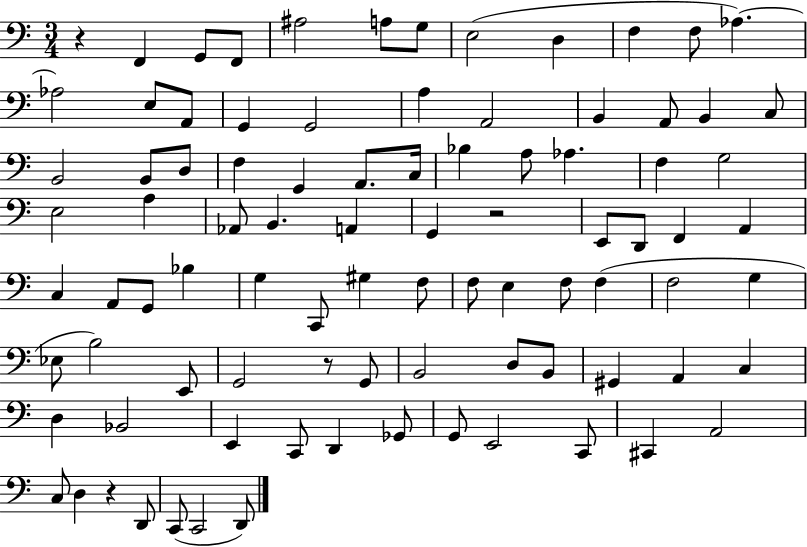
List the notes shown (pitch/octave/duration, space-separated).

R/q F2/q G2/e F2/e A#3/h A3/e G3/e E3/h D3/q F3/q F3/e Ab3/q. Ab3/h E3/e A2/e G2/q G2/h A3/q A2/h B2/q A2/e B2/q C3/e B2/h B2/e D3/e F3/q G2/q A2/e. C3/s Bb3/q A3/e Ab3/q. F3/q G3/h E3/h A3/q Ab2/e B2/q. A2/q G2/q R/h E2/e D2/e F2/q A2/q C3/q A2/e G2/e Bb3/q G3/q C2/e G#3/q F3/e F3/e E3/q F3/e F3/q F3/h G3/q Eb3/e B3/h E2/e G2/h R/e G2/e B2/h D3/e B2/e G#2/q A2/q C3/q D3/q Bb2/h E2/q C2/e D2/q Gb2/e G2/e E2/h C2/e C#2/q A2/h C3/e D3/q R/q D2/e C2/e C2/h D2/e